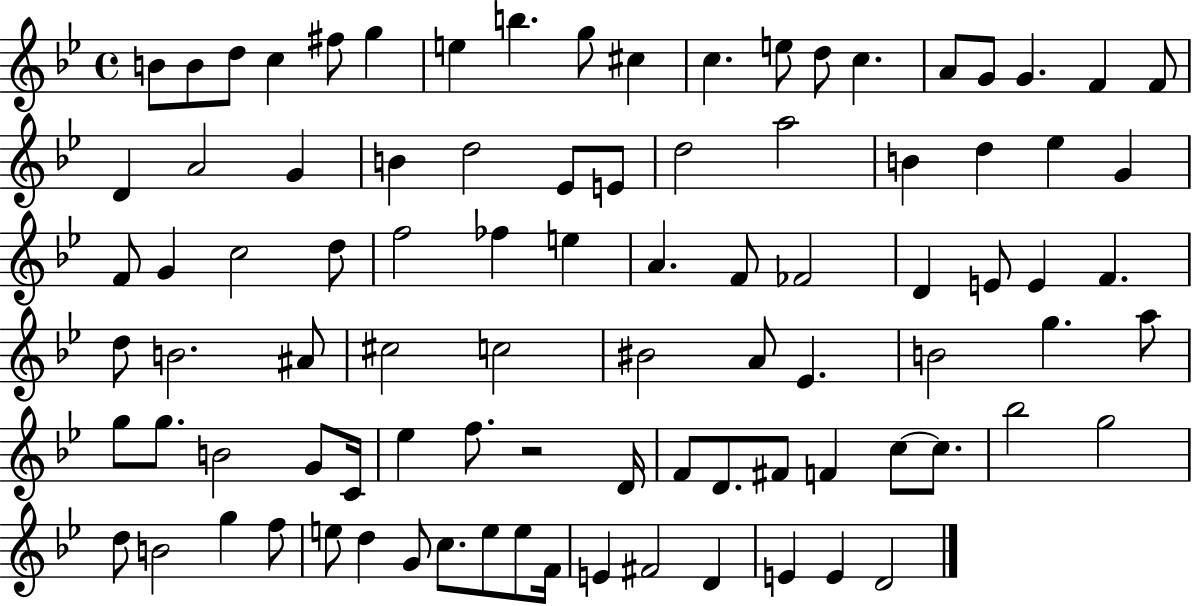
B4/e B4/e D5/e C5/q F#5/e G5/q E5/q B5/q. G5/e C#5/q C5/q. E5/e D5/e C5/q. A4/e G4/e G4/q. F4/q F4/e D4/q A4/h G4/q B4/q D5/h Eb4/e E4/e D5/h A5/h B4/q D5/q Eb5/q G4/q F4/e G4/q C5/h D5/e F5/h Fb5/q E5/q A4/q. F4/e Fb4/h D4/q E4/e E4/q F4/q. D5/e B4/h. A#4/e C#5/h C5/h B#4/h A4/e Eb4/q. B4/h G5/q. A5/e G5/e G5/e. B4/h G4/e C4/s Eb5/q F5/e. R/h D4/s F4/e D4/e. F#4/e F4/q C5/e C5/e. Bb5/h G5/h D5/e B4/h G5/q F5/e E5/e D5/q G4/e C5/e. E5/e E5/e F4/s E4/q F#4/h D4/q E4/q E4/q D4/h